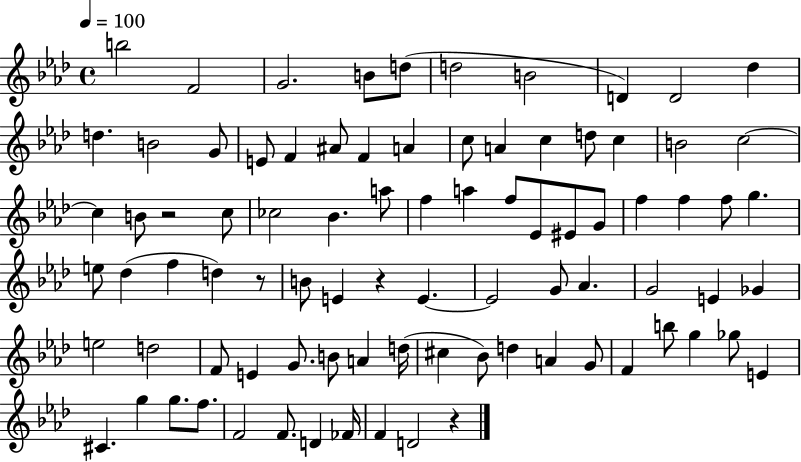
X:1
T:
M:C
L:1/8
Q:1/4=100
K:Ab
=b4 F4 | G6 =B (=d | =d4 =B4 | =D2) =D4 _d2 |
=d3 =B4 G | =E F2 ^A F2 =A2 | c =A2 c2 =d c2 | =B4 c4- |
c2 =B z4 c | _c4 B3 =a | f2 =a2 f E ^E G | f2 f2 f g3 |
=e (d2 f2 =d2) z | =B =E2 z2 =E3- | =E4 G A3 | G4 =E2 _G2 |
=e4 =d4 | F =E2 G3/2 =B =A2 (=d/2 | ^c2 B) =d2 =A2 G | F2 =b g2 _g =E2 |
^C3 g2 g3/2 f3/2 | F4 F3/2 =D2 _F/2 | F2 =D4 z2 |]